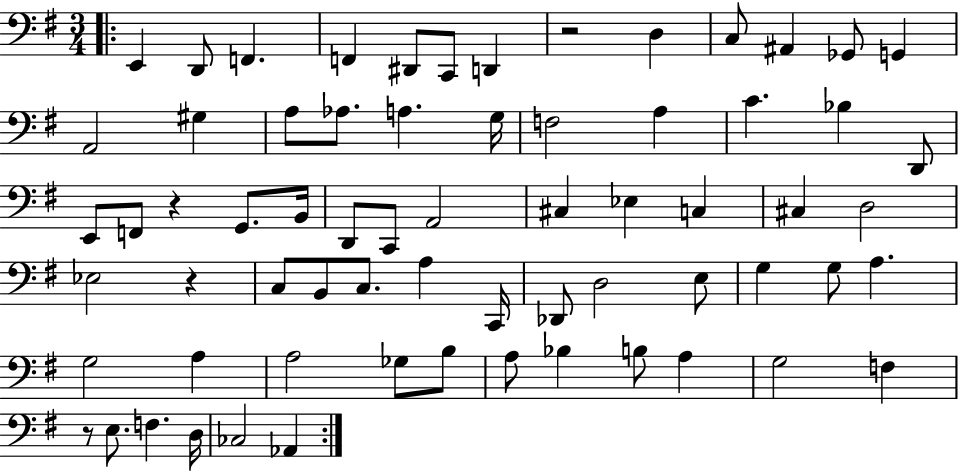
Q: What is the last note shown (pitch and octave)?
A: Ab2